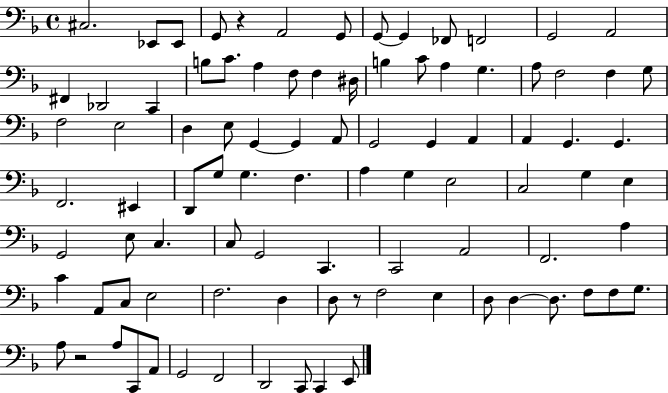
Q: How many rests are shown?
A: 3